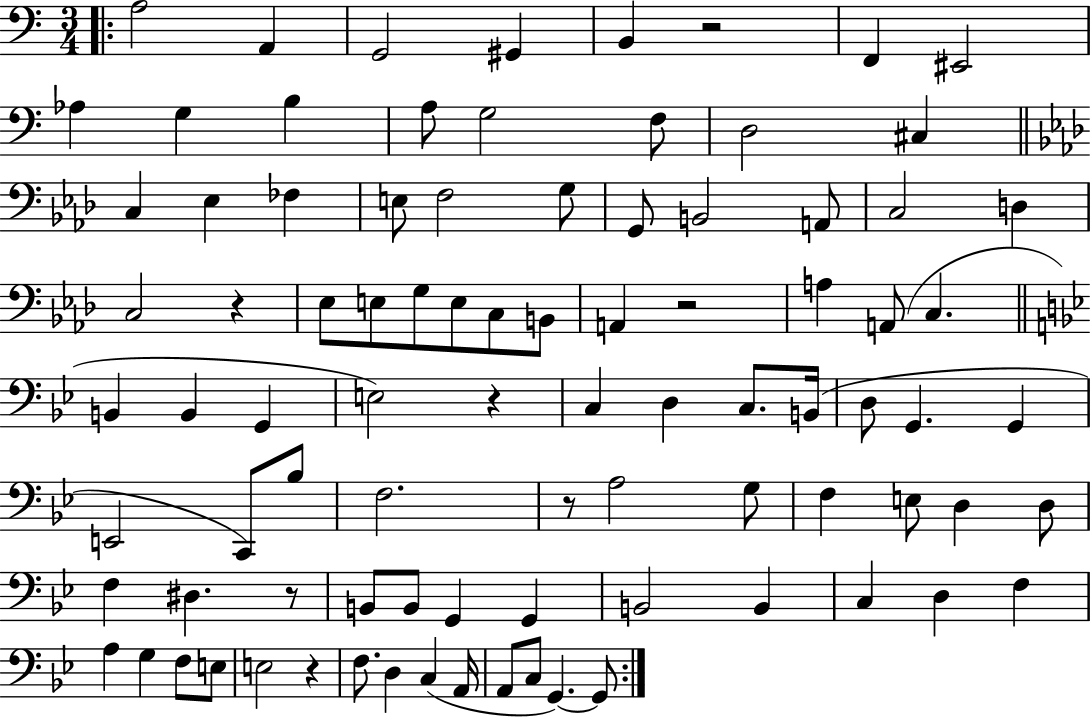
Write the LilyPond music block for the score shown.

{
  \clef bass
  \numericTimeSignature
  \time 3/4
  \key c \major
  \repeat volta 2 { \bar ".|:" a2 a,4 | g,2 gis,4 | b,4 r2 | f,4 eis,2 | \break aes4 g4 b4 | a8 g2 f8 | d2 cis4 | \bar "||" \break \key aes \major c4 ees4 fes4 | e8 f2 g8 | g,8 b,2 a,8 | c2 d4 | \break c2 r4 | ees8 e8 g8 e8 c8 b,8 | a,4 r2 | a4 a,8( c4. | \break \bar "||" \break \key bes \major b,4 b,4 g,4 | e2) r4 | c4 d4 c8. b,16( | d8 g,4. g,4 | \break e,2 c,8) bes8 | f2. | r8 a2 g8 | f4 e8 d4 d8 | \break f4 dis4. r8 | b,8 b,8 g,4 g,4 | b,2 b,4 | c4 d4 f4 | \break a4 g4 f8 e8 | e2 r4 | f8. d4 c4( a,16 | a,8 c8 g,4.~) g,8 | \break }
}